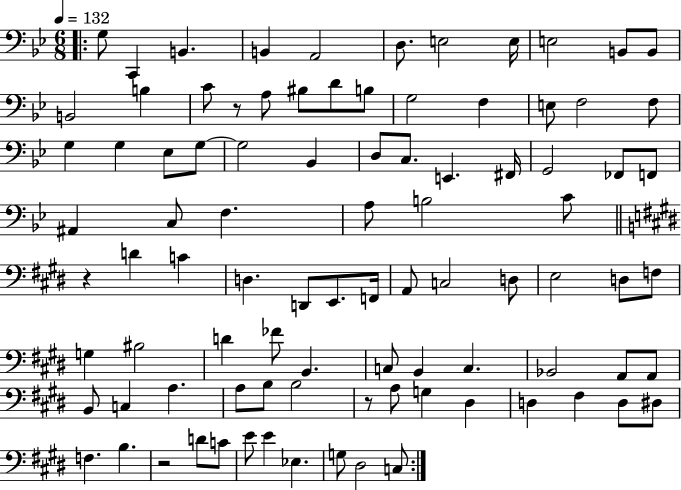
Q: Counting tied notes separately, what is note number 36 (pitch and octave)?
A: F2